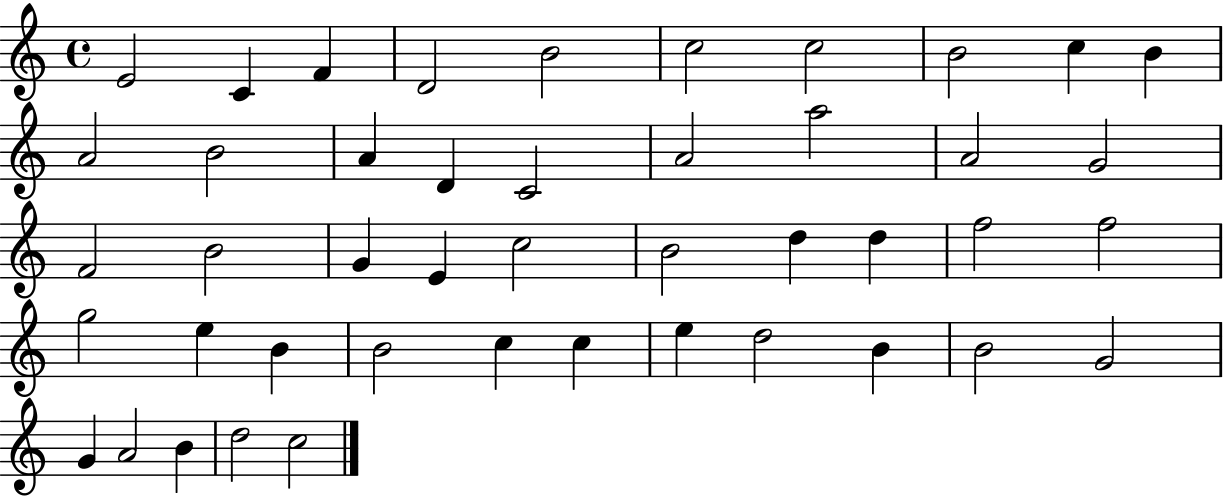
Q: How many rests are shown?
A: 0